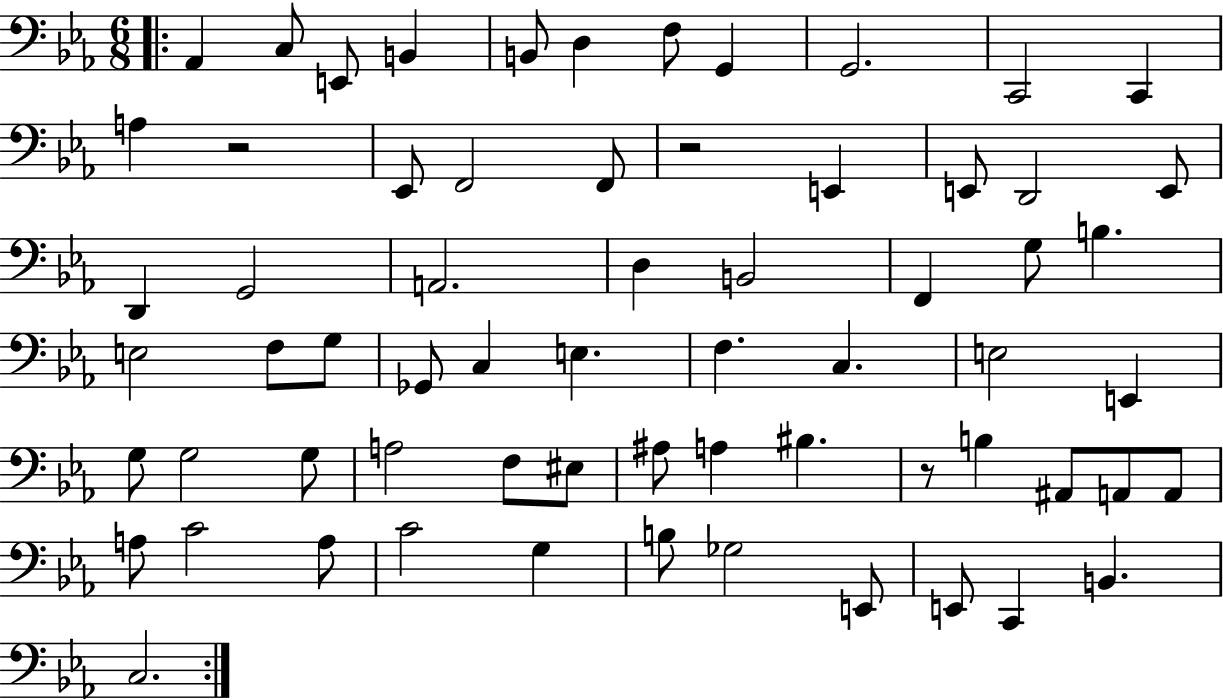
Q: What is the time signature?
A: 6/8